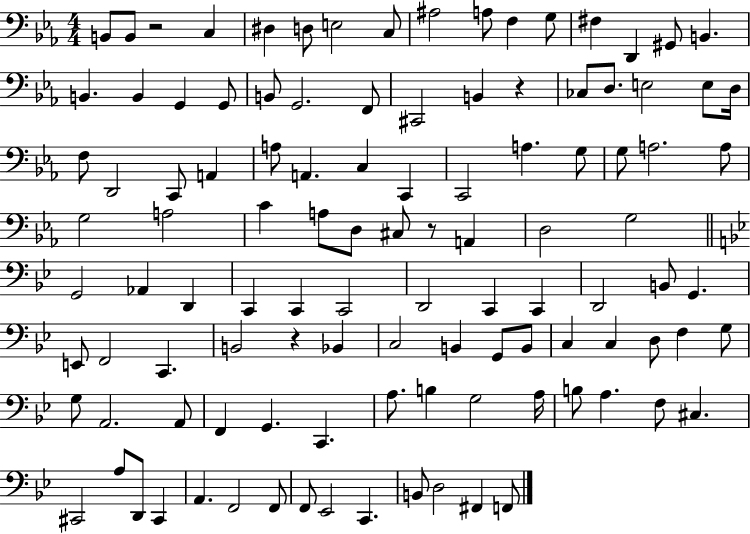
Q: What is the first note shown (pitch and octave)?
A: B2